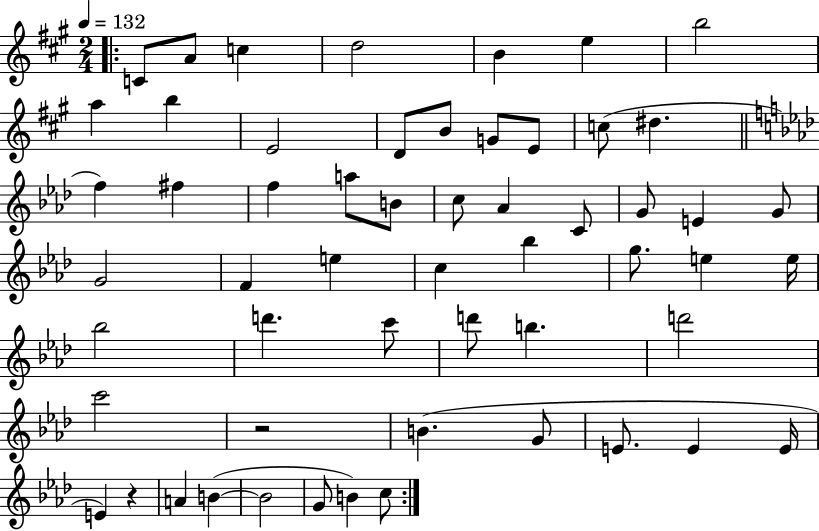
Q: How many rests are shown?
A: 2